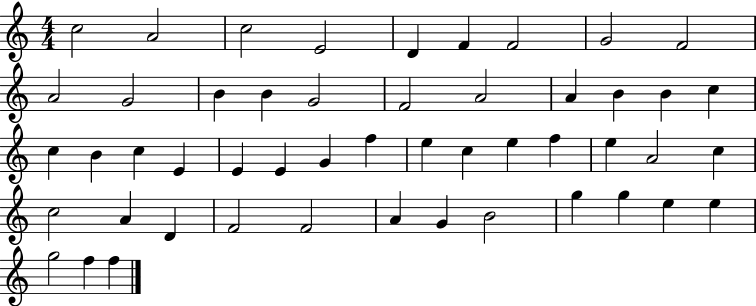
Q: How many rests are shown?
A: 0